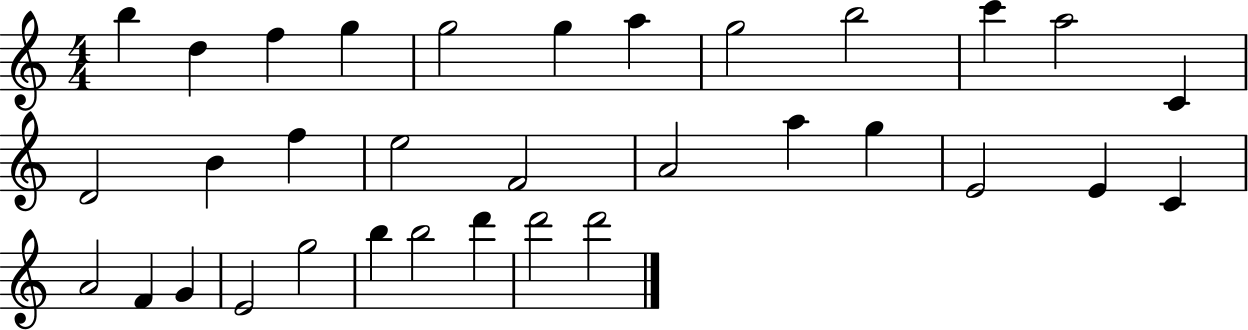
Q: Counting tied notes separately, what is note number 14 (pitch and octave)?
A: B4